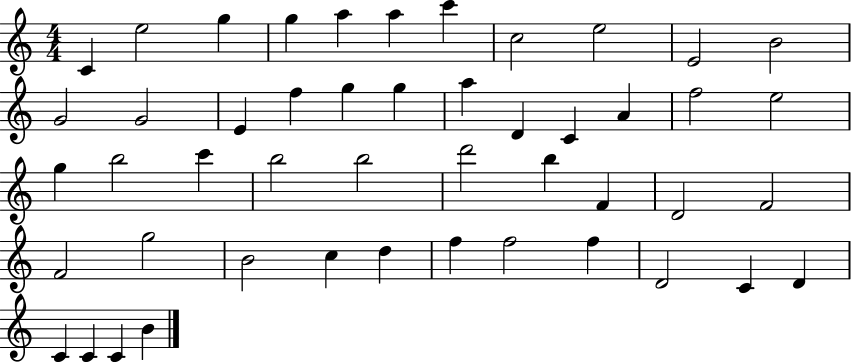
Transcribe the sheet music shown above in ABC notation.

X:1
T:
M:4/4
L:1/8
K:C
C2 e4 g2 | g2 a2 a2 c'2 | c4 e4 | E4 B4 |
G4 G4 | E2 f2 g2 g2 | a2 D2 C2 A2 | f4 e4 |
g2 b4 c'2 | b4 b4 | d'4 b2 F2 | D4 F4 |
F4 g4 | B4 c2 d2 | f2 f4 f2 | D4 C2 D2 |
C2 C2 C2 B2 |]